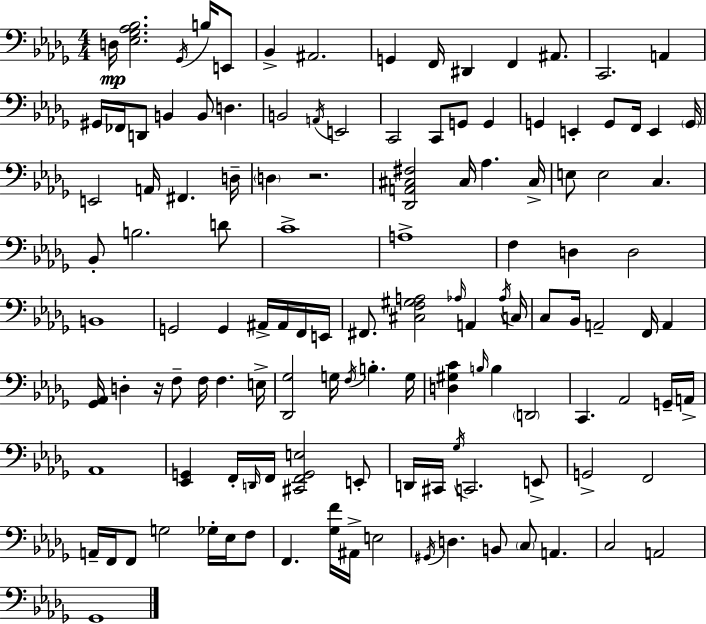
{
  \clef bass
  \numericTimeSignature
  \time 4/4
  \key bes \minor
  d16\mp <ees ges aes bes>2. \acciaccatura { ges,16 } b16 e,8 | bes,4-> ais,2. | g,4 f,16 dis,4 f,4 ais,8. | c,2. a,4 | \break gis,16 fes,16 d,8 b,4 b,8 d4. | b,2 \acciaccatura { a,16 } e,2 | c,2 c,8 g,8 g,4 | g,4 e,4-. g,8 f,16 e,4 \parenthesize g,16 | \break e,2 a,16 fis,4. d16-- | \parenthesize d4 r2. | <des, a, cis fis>2 cis16 aes4. cis16-> | e8 e2 c4. | \break bes,8-. b2. d'8 | c'1-> | a1-> | f4 d4 d2 | \break b,1 | g,2 g,4 ais,16-> ais,16 f,16 e,16 | fis,8. <cis f gis a>2 \grace { aes16 } a,4 \acciaccatura { aes16 } c16 | c8 bes,16 a,2-- f,16 a,4 | \break <ges, aes,>16 d4-. r16 f8-- f16 f4. e16-> | <des, ges>2 g16 \acciaccatura { f16 } b4.-. g16 | <d gis c'>4 \grace { b16 } b4 \parenthesize d,2 | c,4. aes,2 g,16-- a,16-> | \break aes,1 | <ees, g,>4 f,16-. \grace { d,16 } f,16 <cis, f, g, e>2 e,8-. | d,16 cis,16 \acciaccatura { ges16 } c,2. e,8-> | g,2-> f,2 | \break a,16-- f,16 f,8 g2 ges16-. ees16 f8 | f,4. <ges f'>16 ais,16-> e2 | \acciaccatura { gis,16 } d4. b,8 \parenthesize c8 a,4. | c2 a,2 | \break ges,1 | \bar "|."
}